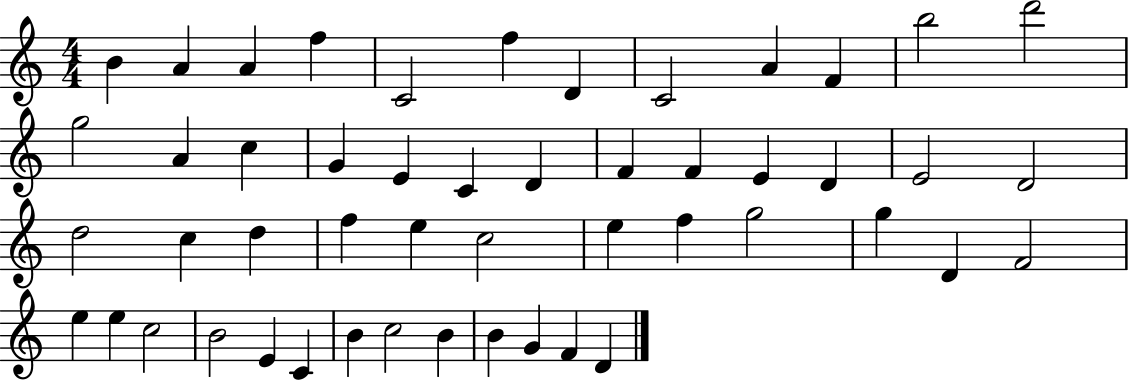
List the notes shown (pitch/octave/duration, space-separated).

B4/q A4/q A4/q F5/q C4/h F5/q D4/q C4/h A4/q F4/q B5/h D6/h G5/h A4/q C5/q G4/q E4/q C4/q D4/q F4/q F4/q E4/q D4/q E4/h D4/h D5/h C5/q D5/q F5/q E5/q C5/h E5/q F5/q G5/h G5/q D4/q F4/h E5/q E5/q C5/h B4/h E4/q C4/q B4/q C5/h B4/q B4/q G4/q F4/q D4/q